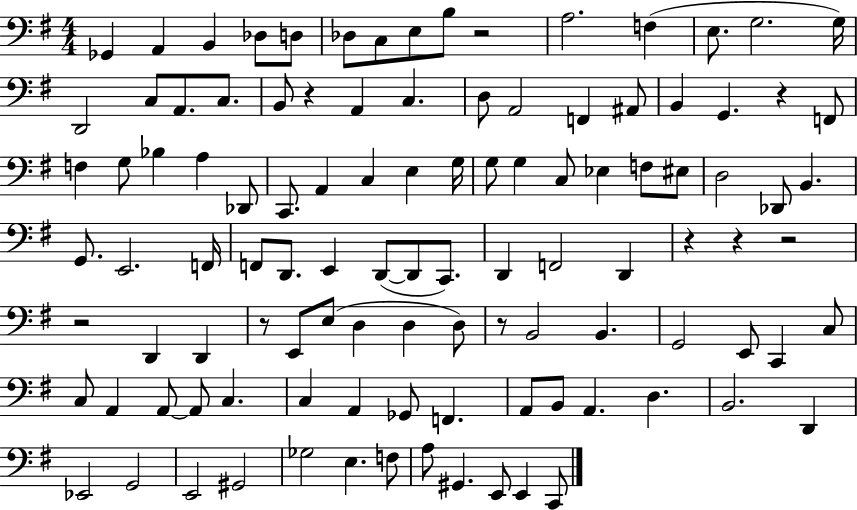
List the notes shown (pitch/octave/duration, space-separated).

Gb2/q A2/q B2/q Db3/e D3/e Db3/e C3/e E3/e B3/e R/h A3/h. F3/q E3/e. G3/h. G3/s D2/h C3/e A2/e. C3/e. B2/e R/q A2/q C3/q. D3/e A2/h F2/q A#2/e B2/q G2/q. R/q F2/e F3/q G3/e Bb3/q A3/q Db2/e C2/e. A2/q C3/q E3/q G3/s G3/e G3/q C3/e Eb3/q F3/e E#3/e D3/h Db2/e B2/q. G2/e. E2/h. F2/s F2/e D2/e. E2/q D2/e D2/e C2/e. D2/q F2/h D2/q R/q R/q R/h R/h D2/q D2/q R/e E2/e E3/e D3/q D3/q D3/e R/e B2/h B2/q. G2/h E2/e C2/q C3/e C3/e A2/q A2/e A2/e C3/q. C3/q A2/q Gb2/e F2/q. A2/e B2/e A2/q. D3/q. B2/h. D2/q Eb2/h G2/h E2/h G#2/h Gb3/h E3/q. F3/e A3/e G#2/q. E2/e E2/q C2/e